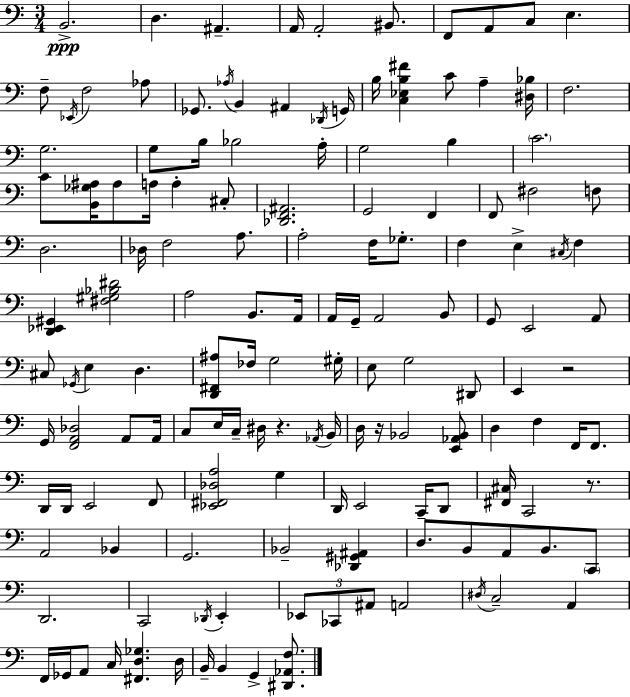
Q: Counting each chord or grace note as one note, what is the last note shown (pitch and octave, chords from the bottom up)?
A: [D#2,Ab2,F3]